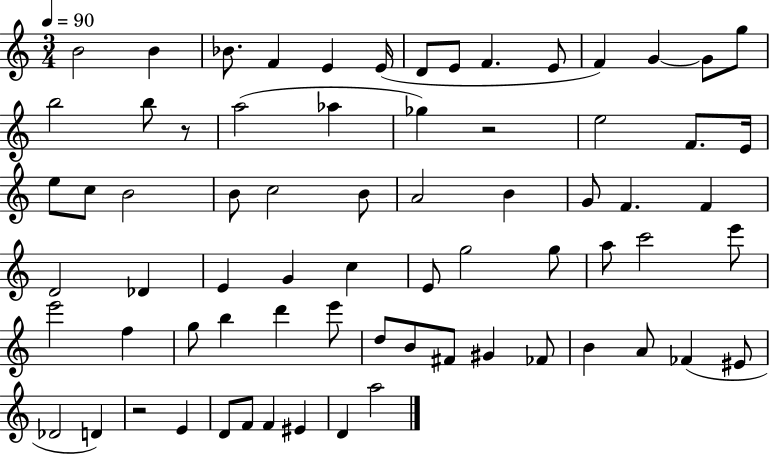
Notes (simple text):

B4/h B4/q Bb4/e. F4/q E4/q E4/s D4/e E4/e F4/q. E4/e F4/q G4/q G4/e G5/e B5/h B5/e R/e A5/h Ab5/q Gb5/q R/h E5/h F4/e. E4/s E5/e C5/e B4/h B4/e C5/h B4/e A4/h B4/q G4/e F4/q. F4/q D4/h Db4/q E4/q G4/q C5/q E4/e G5/h G5/e A5/e C6/h E6/e E6/h F5/q G5/e B5/q D6/q E6/e D5/e B4/e F#4/e G#4/q Fb4/e B4/q A4/e Fb4/q E#4/e Db4/h D4/q R/h E4/q D4/e F4/e F4/q E#4/q D4/q A5/h